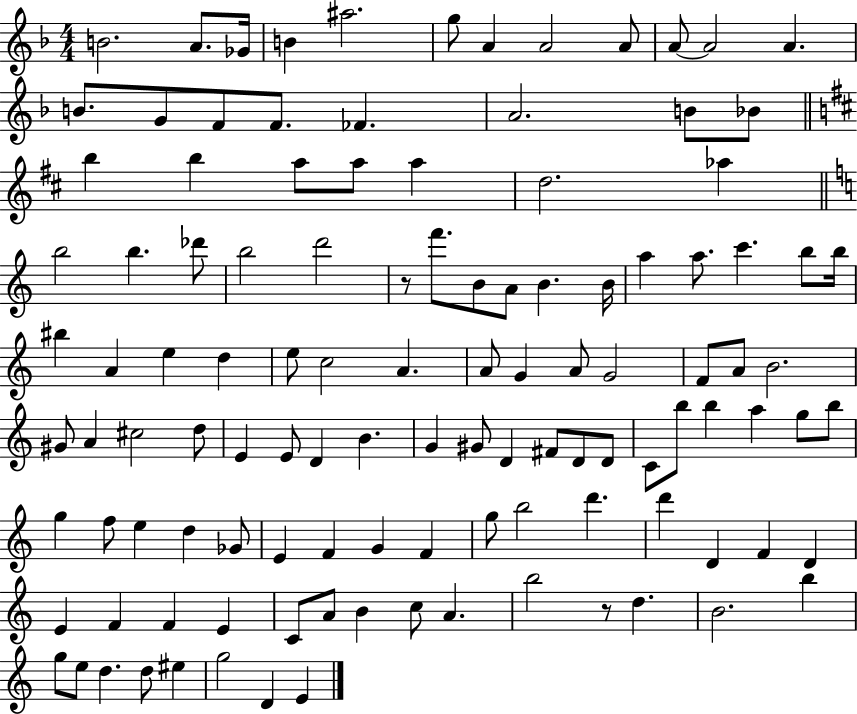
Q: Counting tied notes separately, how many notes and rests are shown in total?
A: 115